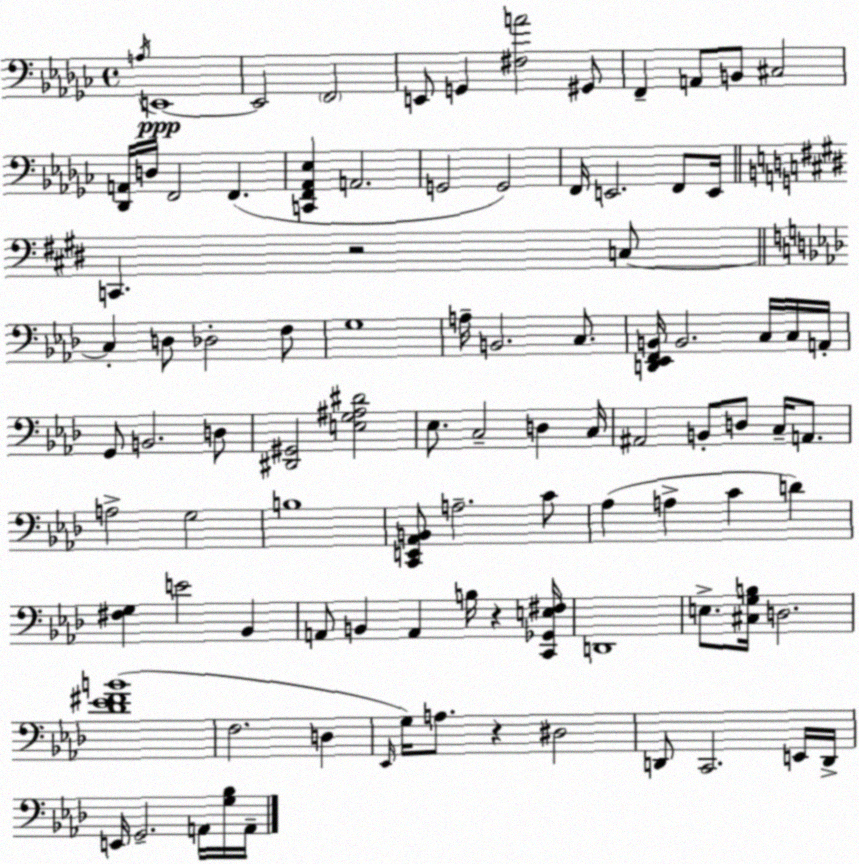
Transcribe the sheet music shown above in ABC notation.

X:1
T:
M:C
L:1/8
K:Ebm clef=bass
{/=A,/2} !ppp!=E,,8- | =E,,4 F,,4 | =E,, =G,,2 [^F,=A]4 ^G,, | !tenuto!F,,2 =A,, =B,, ^C,4 |
[D,,=A,,]/2 =D,/2 F,,4 (F,,3 | [=C,,F,,A,,E,]2 =A,,6 | =G,,4 =G,,4) | F,,/2 =E,,6 F,, =E,,/2 ||
K:E clef=bass
=C,,3 z4 =C,- ||
K:Fm clef=bass
.C,2 =D, ._D,4 F, | G,8 | !tenuto!=A,/2 =B,,6 C,3/2 | [=D,,E,,F,,=B,,]/2 =B,,6 C,/2 C,/2 .=A,,/2 |
G,, =B,,6 =D, | [^D,,^G,,]4 [=E,=G,^A,^D]4 | E,3/2 !tenuto!C,4 =D,2 C,/2 | ^A,,4 .=B,, =D, !tenuto!C,/2 =A,,3/2 |
!accent!=A,4 G,4 | =B,8 | [C,,=E,,A,,=B,,] !tenuto!=A,6 C | (A,2 !accent!=A,2 C2 =D2) |
[^F,G,]2 =E4 B,,2 | =A,, =B,,2 =A,,2 =B,/2 z2 [C,,_G,,=E,^F,]/2 | =D,,8 | !accent!=E,3/2 [^C,G,=B,]/2 =D,6 |
([DE^F=B]8 | F,6 =D,2 | {E,,/2} G,/2) =A,3/2 z2 ^D,4 | =D,, C,,6 =E,,/2 !accent!=D,,/2 |
=E,,/2 !tenuto!G,,6 =A,,/2 [G,B,]/2 !tenuto!=A,,/2 |]